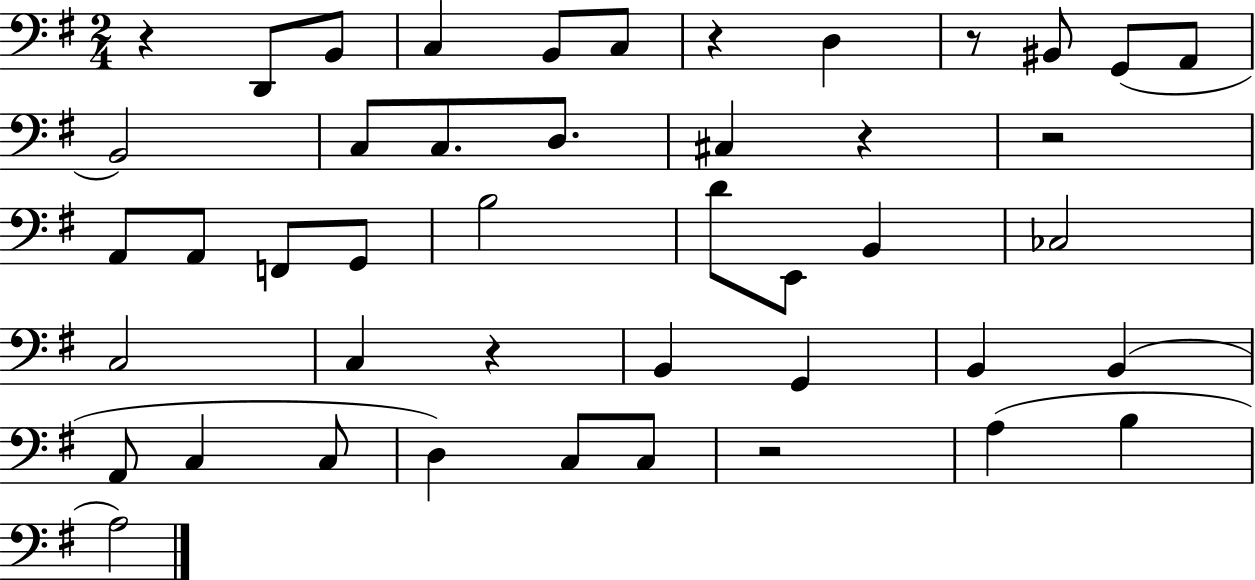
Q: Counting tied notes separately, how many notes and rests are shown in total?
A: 45